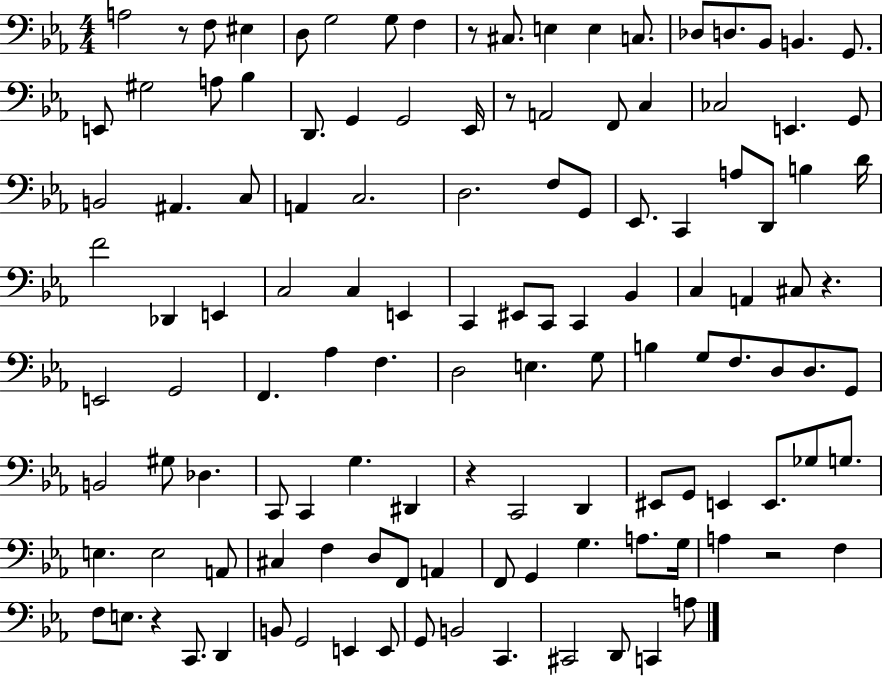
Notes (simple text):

A3/h R/e F3/e E#3/q D3/e G3/h G3/e F3/q R/e C#3/e. E3/q E3/q C3/e. Db3/e D3/e. Bb2/e B2/q. G2/e. E2/e G#3/h A3/e Bb3/q D2/e. G2/q G2/h Eb2/s R/e A2/h F2/e C3/q Cb3/h E2/q. G2/e B2/h A#2/q. C3/e A2/q C3/h. D3/h. F3/e G2/e Eb2/e. C2/q A3/e D2/e B3/q D4/s F4/h Db2/q E2/q C3/h C3/q E2/q C2/q E#2/e C2/e C2/q Bb2/q C3/q A2/q C#3/e R/q. E2/h G2/h F2/q. Ab3/q F3/q. D3/h E3/q. G3/e B3/q G3/e F3/e. D3/e D3/e. G2/e B2/h G#3/e Db3/q. C2/e C2/q G3/q. D#2/q R/q C2/h D2/q E#2/e G2/e E2/q E2/e. Gb3/e G3/e. E3/q. E3/h A2/e C#3/q F3/q D3/e F2/e A2/q F2/e G2/q G3/q. A3/e. G3/s A3/q R/h F3/q F3/e E3/e. R/q C2/e. D2/q B2/e G2/h E2/q E2/e G2/e B2/h C2/q. C#2/h D2/e C2/q A3/e